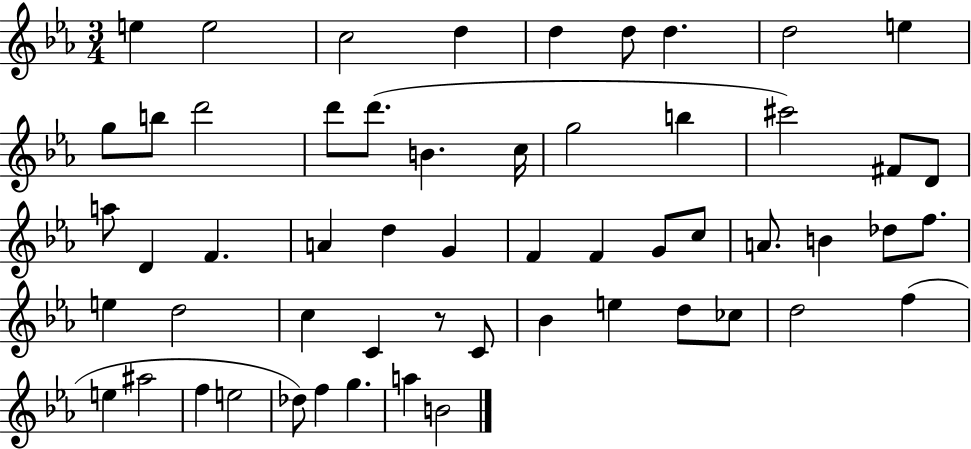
X:1
T:
M:3/4
L:1/8
K:Eb
=e2 =e4 | c4 d2 | d2 d d3 | d4 =e2 |
g =b d'4 | d' (d'3/2 =B3 c/2 | g4 =b2 | ^c'4) ^F D |
=a D2 F3 | =A2 d2 G2 | F2 F2 G c | =A3/2 =B2 _d f3/2 |
=e2 d4 | c2 C2 z C | B2 =e2 d _c | d4 (f2 |
=e2 ^a4 | f2 =e4 | _d) f2 g3 | =a2 =B4 |]